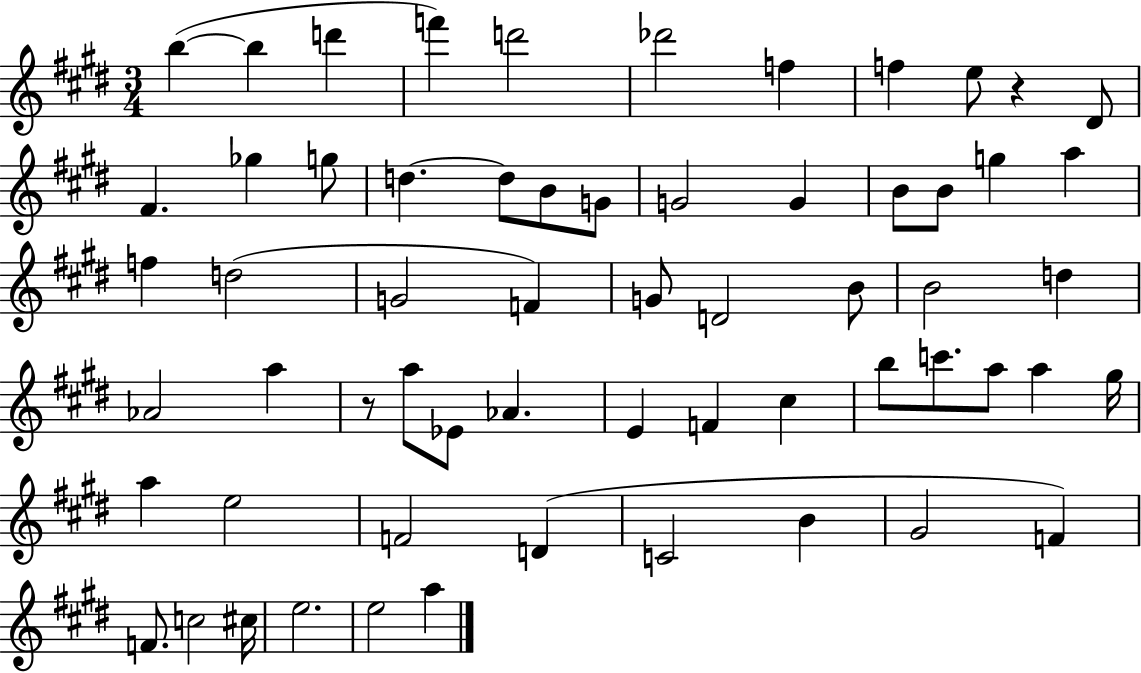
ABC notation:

X:1
T:
M:3/4
L:1/8
K:E
(b2- b2 =d'2 | =f'2) =d'4 | _d'4 =f2 | =f2 e z2 D |
F3 _g2 =g | =d3- =d B =G | =G4 =G2 | B B =g2 a2 |
=f2 (=d4 | =G4 =F2) | =G =D4 B | B4 =d2 |
_A4 =a2 | z a _E _A3 | E2 =F2 c2 | b =c'3/2 a a2 g/2 |
a2 e4 | =F4 (=D2 | =C4 B2 | G4 =F2) |
=F3/2 =c4 ^c/2 | e6 | e4 a2 |]